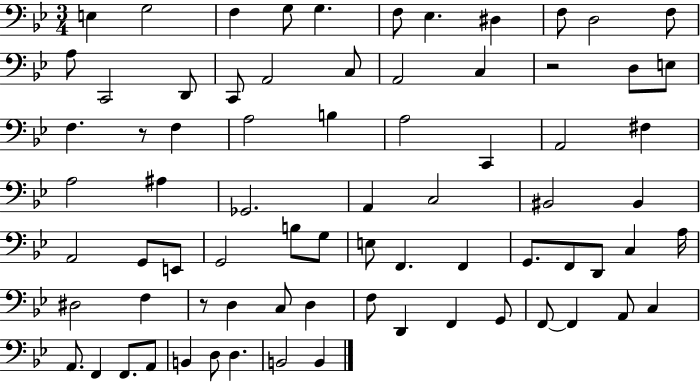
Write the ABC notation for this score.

X:1
T:
M:3/4
L:1/8
K:Bb clef=bass
=E,2 G,4 | F,2 G, G,3 | F, E,3 ^D,2 | F, D,4 F, |
A, C,,4 D,, | C,, A,,4 C, | A,,4 C,2 | z4 D, =E, |
F,3 z F,2 | A,4 =B,2 | A,4 C,,2 | A,,4 ^F,2 |
A,4 ^A,2 | _G,,6 | A,,2 C,4 | ^B,,4 ^B,,2 |
A,,4 G,, =E,, | G,,4 =B, G, | =E, F,,3 F,,2 | G,,3/2 F,, D,, C,2 A,/2 |
^D,4 F,2 | z D,2 C, D,2 | F, D,,2 F,,2 G,, | F,,- F,,2 A,, C,2 |
A,,3/2 F,,2 F,,3/2 A,, | =B,,2 D, D,3 | =B,,4 =B,,2 |]